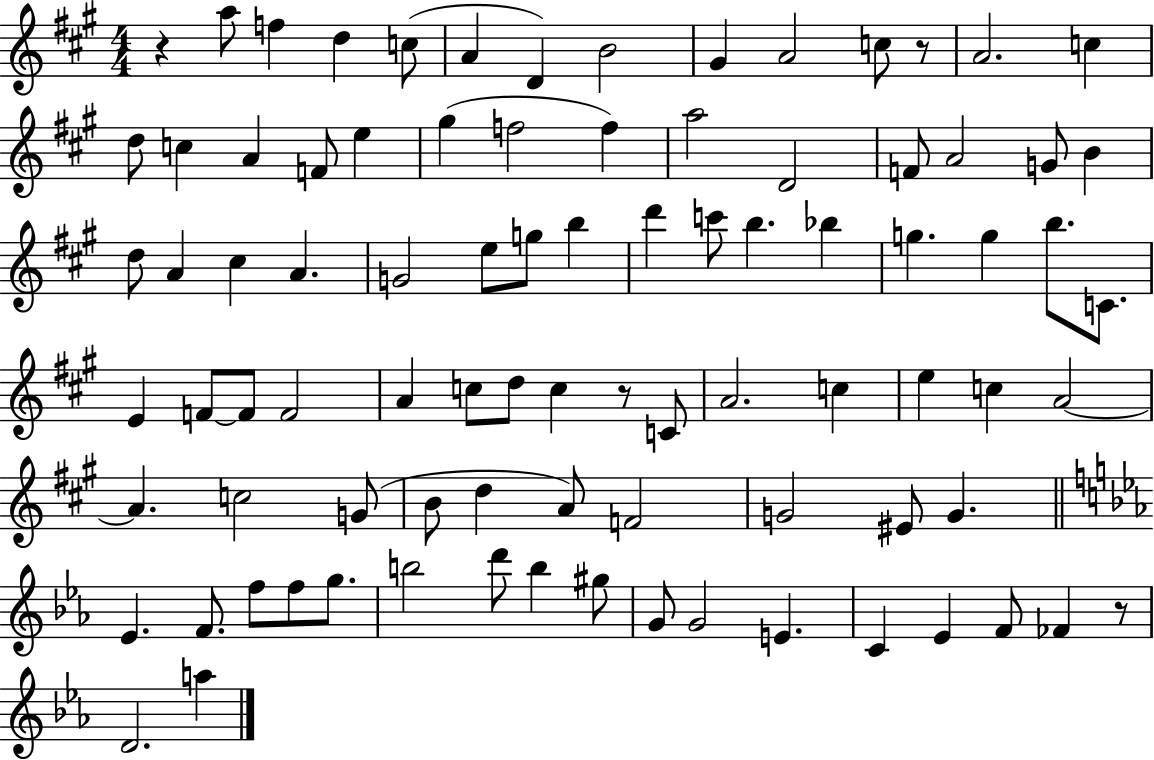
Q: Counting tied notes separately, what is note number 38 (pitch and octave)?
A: Bb5